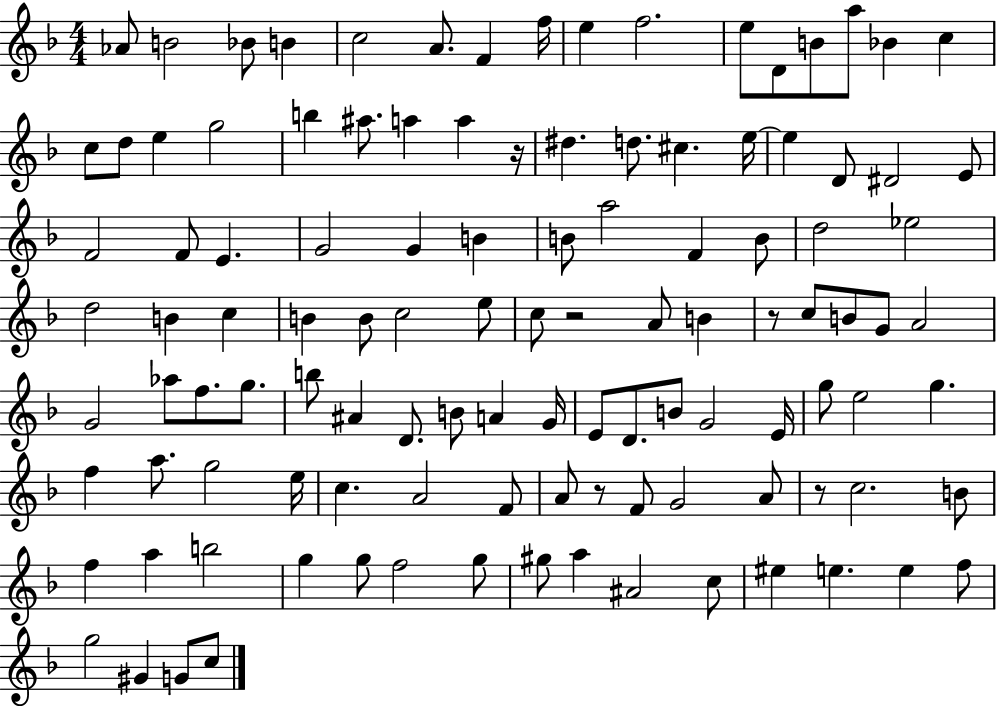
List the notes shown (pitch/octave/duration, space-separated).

Ab4/e B4/h Bb4/e B4/q C5/h A4/e. F4/q F5/s E5/q F5/h. E5/e D4/e B4/e A5/e Bb4/q C5/q C5/e D5/e E5/q G5/h B5/q A#5/e. A5/q A5/q R/s D#5/q. D5/e. C#5/q. E5/s E5/q D4/e D#4/h E4/e F4/h F4/e E4/q. G4/h G4/q B4/q B4/e A5/h F4/q B4/e D5/h Eb5/h D5/h B4/q C5/q B4/q B4/e C5/h E5/e C5/e R/h A4/e B4/q R/e C5/e B4/e G4/e A4/h G4/h Ab5/e F5/e. G5/e. B5/e A#4/q D4/e. B4/e A4/q G4/s E4/e D4/e. B4/e G4/h E4/s G5/e E5/h G5/q. F5/q A5/e. G5/h E5/s C5/q. A4/h F4/e A4/e R/e F4/e G4/h A4/e R/e C5/h. B4/e F5/q A5/q B5/h G5/q G5/e F5/h G5/e G#5/e A5/q A#4/h C5/e E#5/q E5/q. E5/q F5/e G5/h G#4/q G4/e C5/e